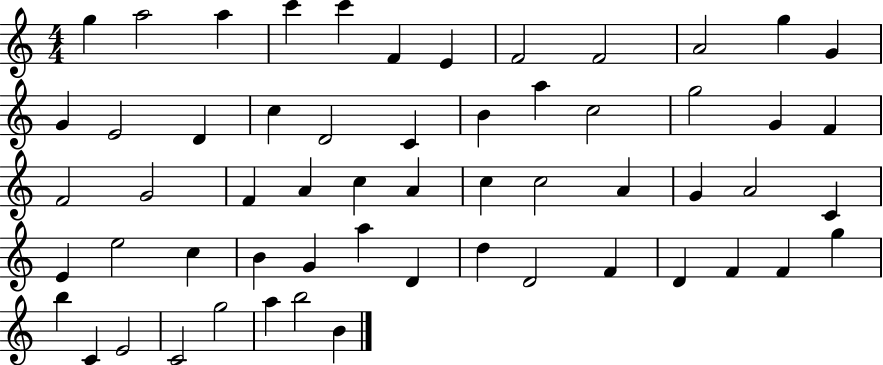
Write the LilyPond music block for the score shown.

{
  \clef treble
  \numericTimeSignature
  \time 4/4
  \key c \major
  g''4 a''2 a''4 | c'''4 c'''4 f'4 e'4 | f'2 f'2 | a'2 g''4 g'4 | \break g'4 e'2 d'4 | c''4 d'2 c'4 | b'4 a''4 c''2 | g''2 g'4 f'4 | \break f'2 g'2 | f'4 a'4 c''4 a'4 | c''4 c''2 a'4 | g'4 a'2 c'4 | \break e'4 e''2 c''4 | b'4 g'4 a''4 d'4 | d''4 d'2 f'4 | d'4 f'4 f'4 g''4 | \break b''4 c'4 e'2 | c'2 g''2 | a''4 b''2 b'4 | \bar "|."
}